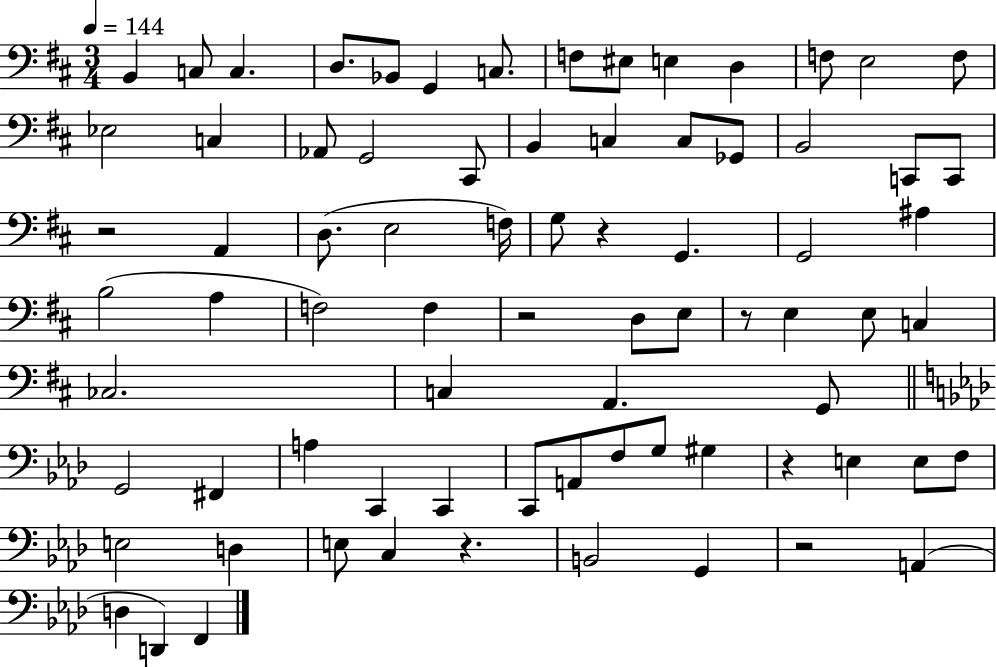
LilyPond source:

{
  \clef bass
  \numericTimeSignature
  \time 3/4
  \key d \major
  \tempo 4 = 144
  b,4 c8 c4. | d8. bes,8 g,4 c8. | f8 eis8 e4 d4 | f8 e2 f8 | \break ees2 c4 | aes,8 g,2 cis,8 | b,4 c4 c8 ges,8 | b,2 c,8 c,8 | \break r2 a,4 | d8.( e2 f16) | g8 r4 g,4. | g,2 ais4 | \break b2( a4 | f2) f4 | r2 d8 e8 | r8 e4 e8 c4 | \break ces2. | c4 a,4. g,8 | \bar "||" \break \key aes \major g,2 fis,4 | a4 c,4 c,4 | c,8 a,8 f8 g8 gis4 | r4 e4 e8 f8 | \break e2 d4 | e8 c4 r4. | b,2 g,4 | r2 a,4( | \break d4 d,4) f,4 | \bar "|."
}